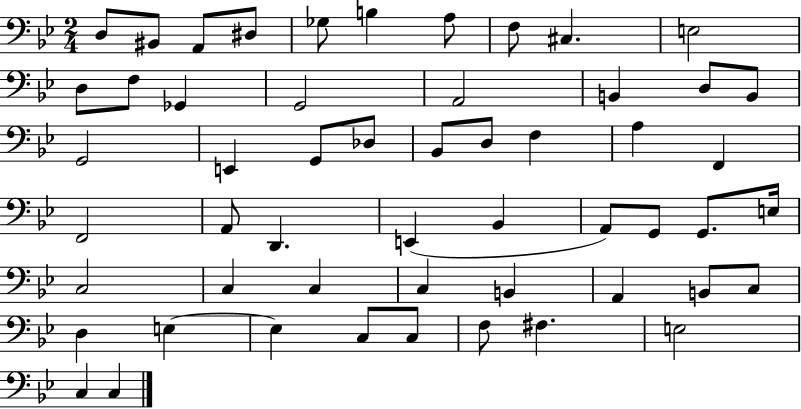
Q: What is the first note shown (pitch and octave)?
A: D3